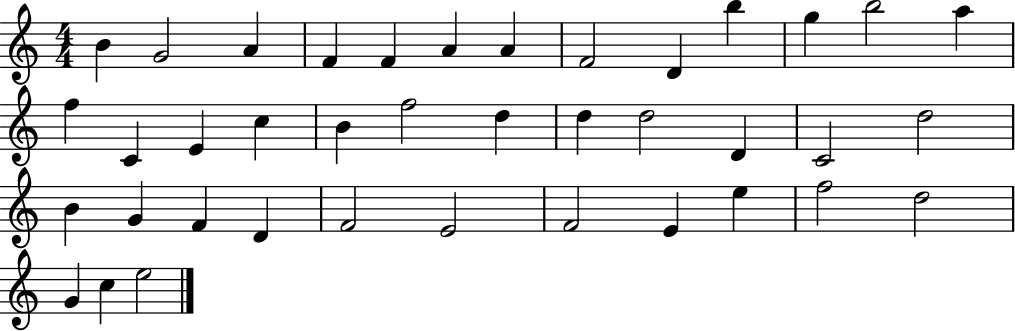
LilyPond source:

{
  \clef treble
  \numericTimeSignature
  \time 4/4
  \key c \major
  b'4 g'2 a'4 | f'4 f'4 a'4 a'4 | f'2 d'4 b''4 | g''4 b''2 a''4 | \break f''4 c'4 e'4 c''4 | b'4 f''2 d''4 | d''4 d''2 d'4 | c'2 d''2 | \break b'4 g'4 f'4 d'4 | f'2 e'2 | f'2 e'4 e''4 | f''2 d''2 | \break g'4 c''4 e''2 | \bar "|."
}